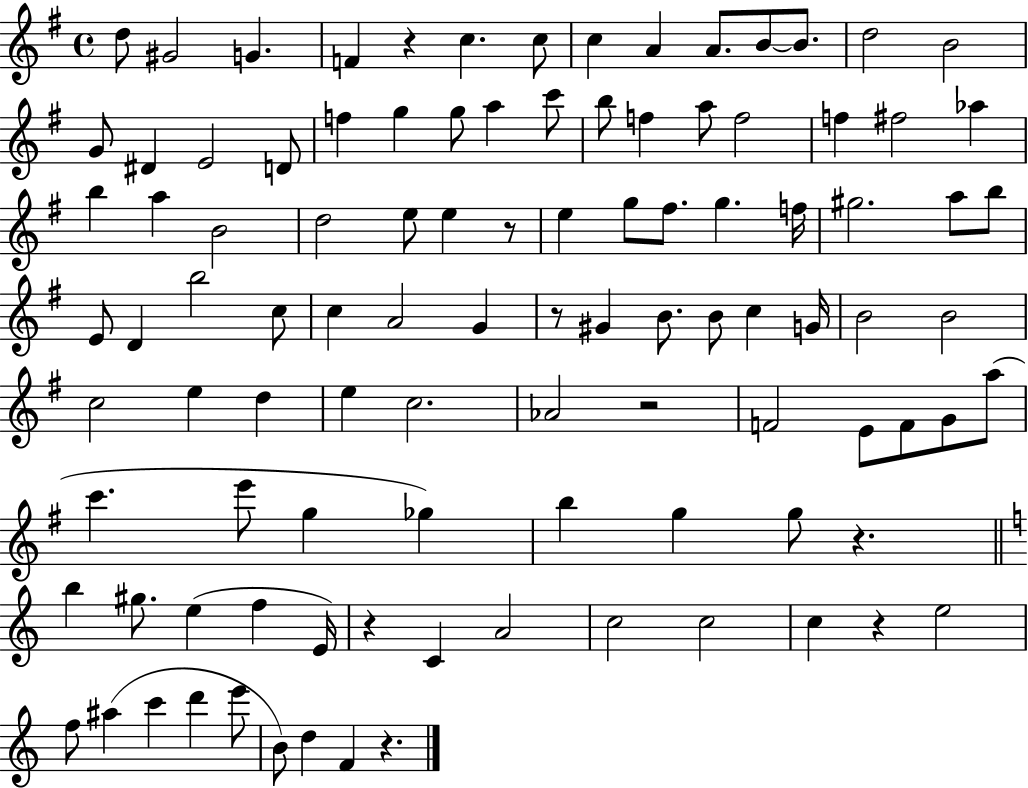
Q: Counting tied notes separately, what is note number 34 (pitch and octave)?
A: E5